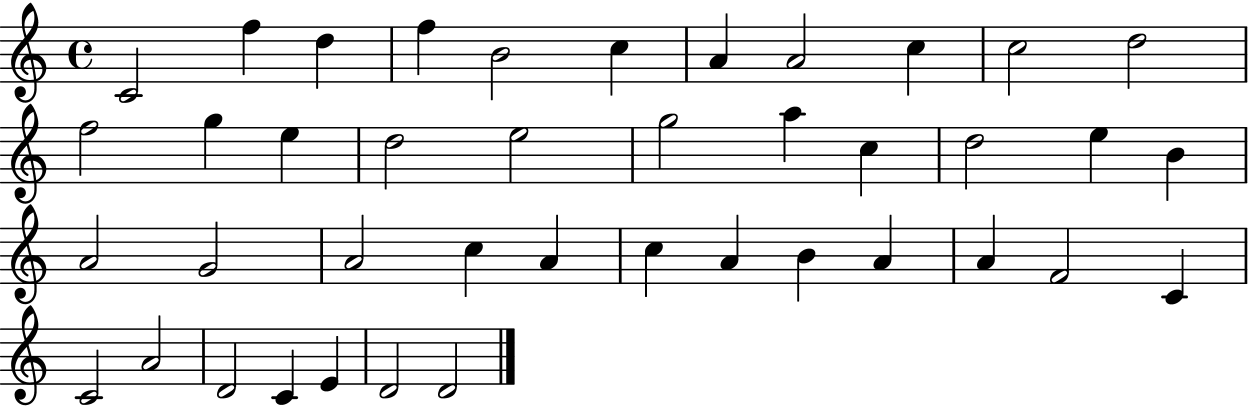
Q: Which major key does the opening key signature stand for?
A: C major